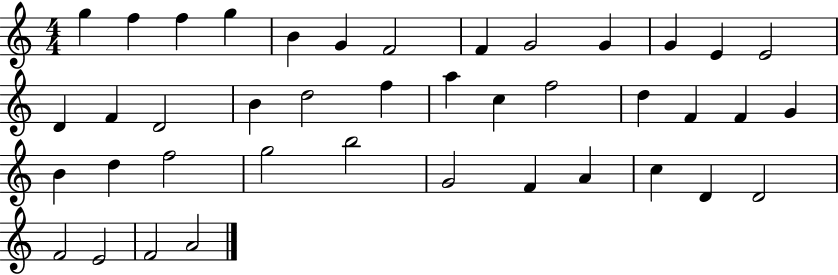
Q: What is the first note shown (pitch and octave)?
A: G5